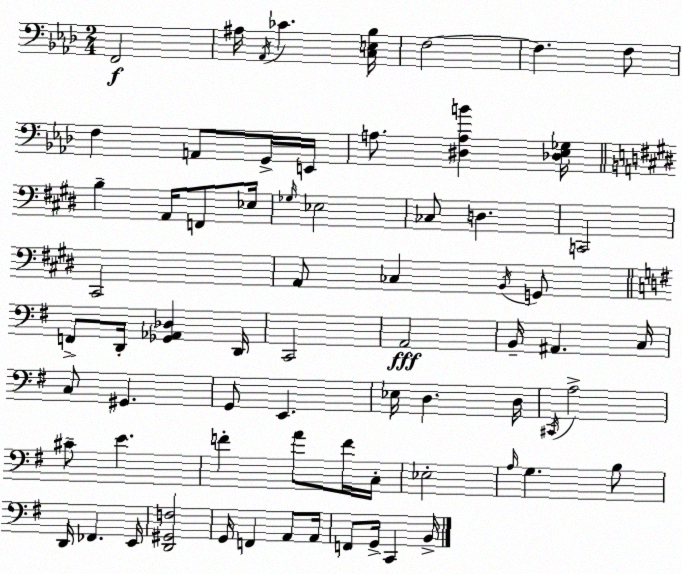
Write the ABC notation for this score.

X:1
T:
M:2/4
L:1/8
K:Ab clef=bass
!f!F,,4 | ^A,/2 {/_A,,/2} _C3 [=C,=E,B,]/2 | F,4- | F,3 F, |
F,2 =A,, !accent!G,,/2 =E,,/2 | =A,3/2 [^D,=A,=B]2 [_D,E,_G,]/2 ||
K:E clef=bass
!tenuto!B,2 A,,/2 =F,, _E,/2 | {_G,/2} _E,4 | _C, =D,3 | =C,,4 |
C,,4 | A,, _C,2 {/B,,/2} =G,, ||
K:Em clef=bass
!accent!=F,, .D,,/2 [_G,,_A,,_D,]2 =D,,/2 | C,,4 | !fff!A,,4 | !tenuto!B,,/2 ^A,,3 C,/2 |
C, ^G,,3 | G,, E,,3 | _E,/2 D,3 D,/2 | {/^C,,/2} !accent!A,4 |
!tenuto!^C E3 | .=F2 A =F/2 .C,/2 | ._E,4 | {A,/2} G,3 B, |
D,,/2 _F,,3 E,,/2 | [D,,^G,,=F,]4 | G,,/2 =F,,2 A,, A,,/2 | =F,, !accent!G,,/2 C,,2 !accent!B,,/2 |]